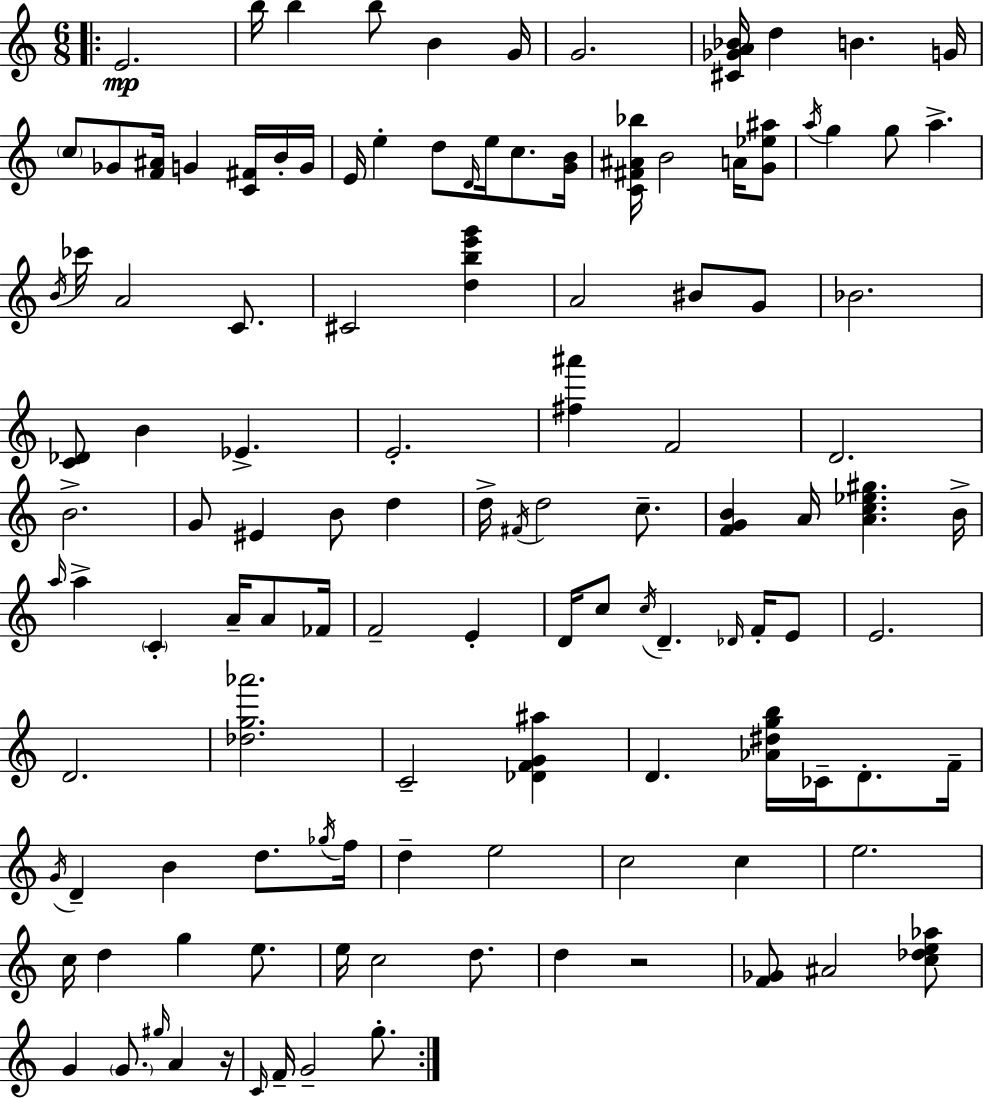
X:1
T:
M:6/8
L:1/8
K:C
|: !mp!E6 | b/2 b2 b B2 G/2 | G6 | [^C_GA_B]/2 d2 =B3 =G/2 |
c _G [F^A]/2 =G2 [C^F]/2 .B/2 =G/2 | E/2 .e2 d {D/2} e/2 c3/2 [GB]/2 | [C^F^A_b]/2 =B4 =A/2 [G_e^a] | {/a/2} g2 g !accent!a3 |
{/B/2} _c'/2 A4 =C3/2 | ^C4 [dbe'g']2 | A4 ^B G | _B6 |
[C_D] B2 !accent!_E3 | .E6 | [^f^a']2 =F4 | D6 |
!accent!B6 | G ^E2 B d2 | !accent!d/2 {/^F/2} d4 !tenuto!c3/2 | [FGB]2 A/2 [Ac_e^g]3 !accent!B/2 |
{a/2} !accent!a2 .C2 !tenuto!A/2 A _F/2 | !tenuto!F4 .E2 | D/2 c {/c/2} !tenuto!D3 {_D/2} .F/2 E | E6 |
D6 | [_dg_a']6 | !tenuto!C4 [_DFG^a]2 | D3 [_A^dgb]/2 !tenuto!_C/2 .=D3/2 !tenuto!F/2 |
{/G/2} !tenuto!D2 B2 d3/2 {/_g/2} f/2 | !tenuto!d2 e4 | c4 c2 | e6 |
c/2 d2 g2 e3/2 | e/2 c4 d3/2 | d2 z4 | [F_G] ^A4 [c_de_a] |
G2 G3/2 {^g/2} A2 z/2 | {C/2} !tenuto!F/2 !tenuto!G4 .g3/2 :|